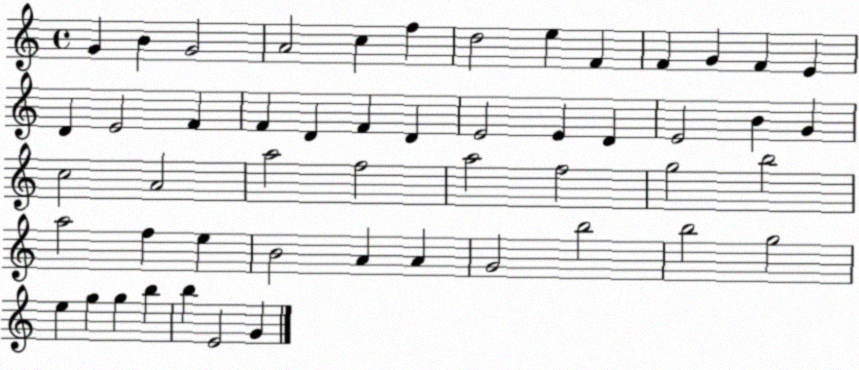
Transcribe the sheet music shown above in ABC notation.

X:1
T:
M:C
L:1/8
K:C
G2 B2 G4 | A4 c2 f2 | d4 e2 F2 | F2 G2 F2 E2 |
D2 E4 F2 | F2 D2 F2 D2 | E4 E2 D2 | E4 B2 G2 |
c4 A4 | a4 f4 | a4 f4 | g4 b4 |
a4 f2 e2 | B4 A2 A2 | G4 b4 | b4 g4 |
e2 g2 g2 b2 | b2 E4 G2 |]